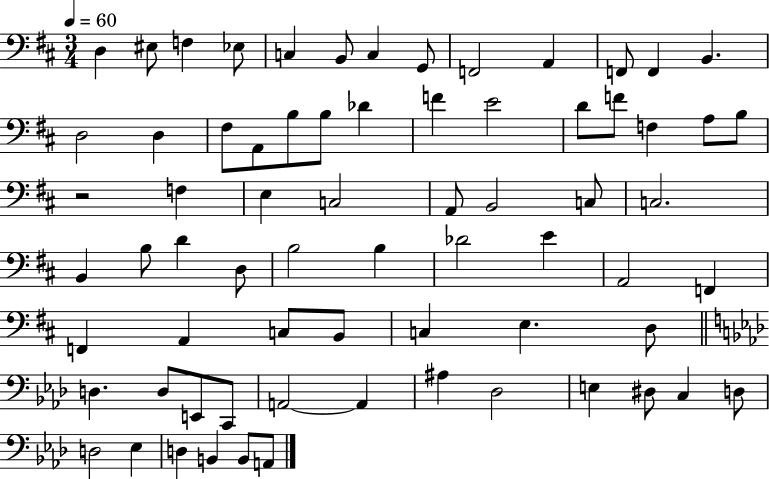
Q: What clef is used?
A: bass